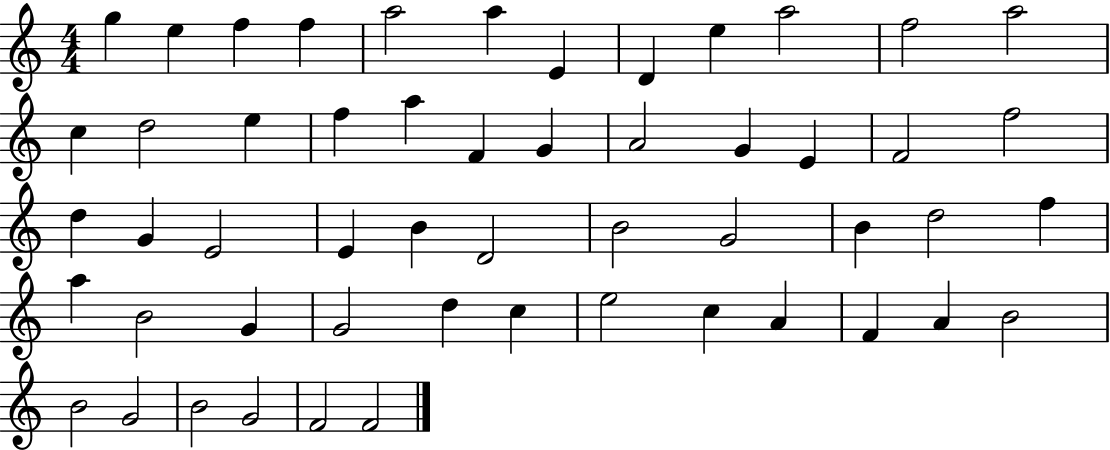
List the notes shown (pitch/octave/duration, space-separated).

G5/q E5/q F5/q F5/q A5/h A5/q E4/q D4/q E5/q A5/h F5/h A5/h C5/q D5/h E5/q F5/q A5/q F4/q G4/q A4/h G4/q E4/q F4/h F5/h D5/q G4/q E4/h E4/q B4/q D4/h B4/h G4/h B4/q D5/h F5/q A5/q B4/h G4/q G4/h D5/q C5/q E5/h C5/q A4/q F4/q A4/q B4/h B4/h G4/h B4/h G4/h F4/h F4/h